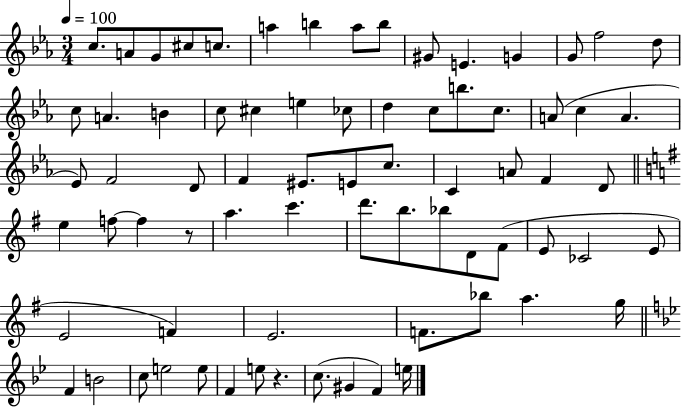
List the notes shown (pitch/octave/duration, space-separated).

C5/e. A4/e G4/e C#5/e C5/e. A5/q B5/q A5/e B5/e G#4/e E4/q. G4/q G4/e F5/h D5/e C5/e A4/q. B4/q C5/e C#5/q E5/q Cb5/e D5/q C5/e B5/e. C5/e. A4/e C5/q A4/q. Eb4/e F4/h D4/e F4/q E#4/e. E4/e C5/e. C4/q A4/e F4/q D4/e E5/q F5/e F5/q R/e A5/q. C6/q. D6/e. B5/e. Bb5/e D4/e F#4/e E4/e Cb4/h E4/e E4/h F4/q E4/h. F4/e. Bb5/e A5/q. G5/s F4/q B4/h C5/e E5/h E5/e F4/q E5/e R/q. C5/e. G#4/q F4/q E5/s